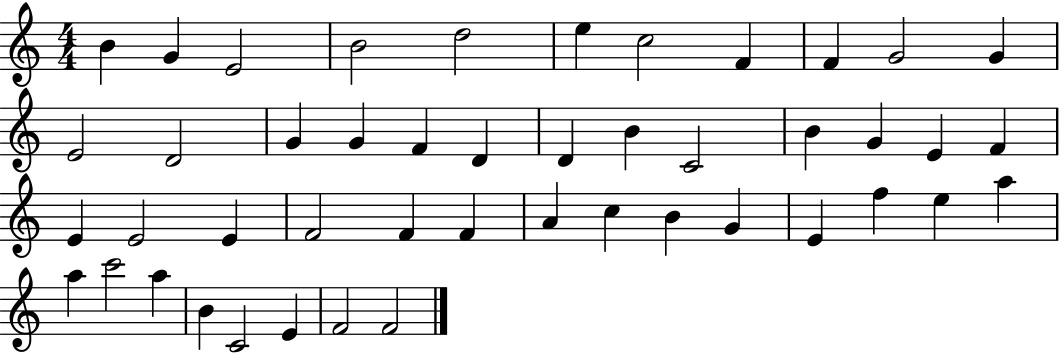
B4/q G4/q E4/h B4/h D5/h E5/q C5/h F4/q F4/q G4/h G4/q E4/h D4/h G4/q G4/q F4/q D4/q D4/q B4/q C4/h B4/q G4/q E4/q F4/q E4/q E4/h E4/q F4/h F4/q F4/q A4/q C5/q B4/q G4/q E4/q F5/q E5/q A5/q A5/q C6/h A5/q B4/q C4/h E4/q F4/h F4/h